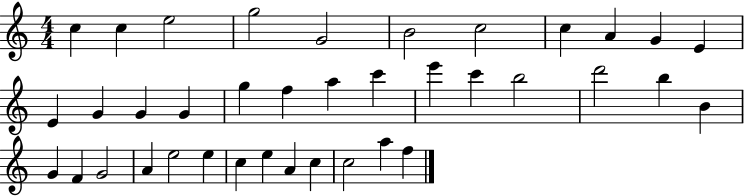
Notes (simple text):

C5/q C5/q E5/h G5/h G4/h B4/h C5/h C5/q A4/q G4/q E4/q E4/q G4/q G4/q G4/q G5/q F5/q A5/q C6/q E6/q C6/q B5/h D6/h B5/q B4/q G4/q F4/q G4/h A4/q E5/h E5/q C5/q E5/q A4/q C5/q C5/h A5/q F5/q